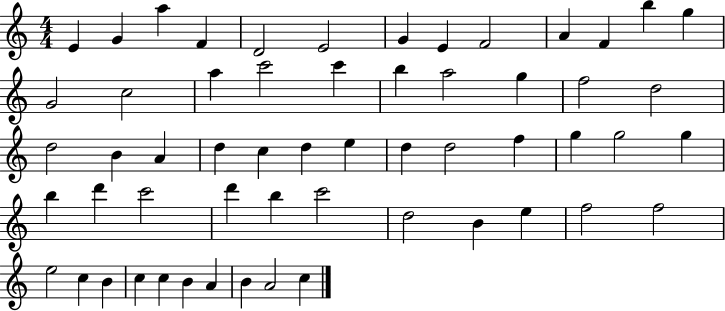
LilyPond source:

{
  \clef treble
  \numericTimeSignature
  \time 4/4
  \key c \major
  e'4 g'4 a''4 f'4 | d'2 e'2 | g'4 e'4 f'2 | a'4 f'4 b''4 g''4 | \break g'2 c''2 | a''4 c'''2 c'''4 | b''4 a''2 g''4 | f''2 d''2 | \break d''2 b'4 a'4 | d''4 c''4 d''4 e''4 | d''4 d''2 f''4 | g''4 g''2 g''4 | \break b''4 d'''4 c'''2 | d'''4 b''4 c'''2 | d''2 b'4 e''4 | f''2 f''2 | \break e''2 c''4 b'4 | c''4 c''4 b'4 a'4 | b'4 a'2 c''4 | \bar "|."
}